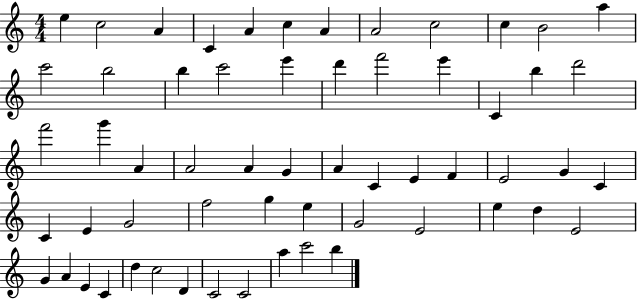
E5/q C5/h A4/q C4/q A4/q C5/q A4/q A4/h C5/h C5/q B4/h A5/q C6/h B5/h B5/q C6/h E6/q D6/q F6/h E6/q C4/q B5/q D6/h F6/h G6/q A4/q A4/h A4/q G4/q A4/q C4/q E4/q F4/q E4/h G4/q C4/q C4/q E4/q G4/h F5/h G5/q E5/q G4/h E4/h E5/q D5/q E4/h G4/q A4/q E4/q C4/q D5/q C5/h D4/q C4/h C4/h A5/q C6/h B5/q